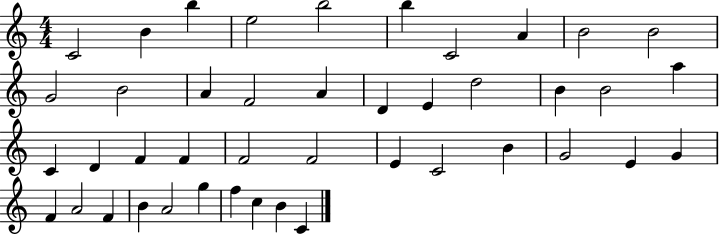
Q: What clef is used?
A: treble